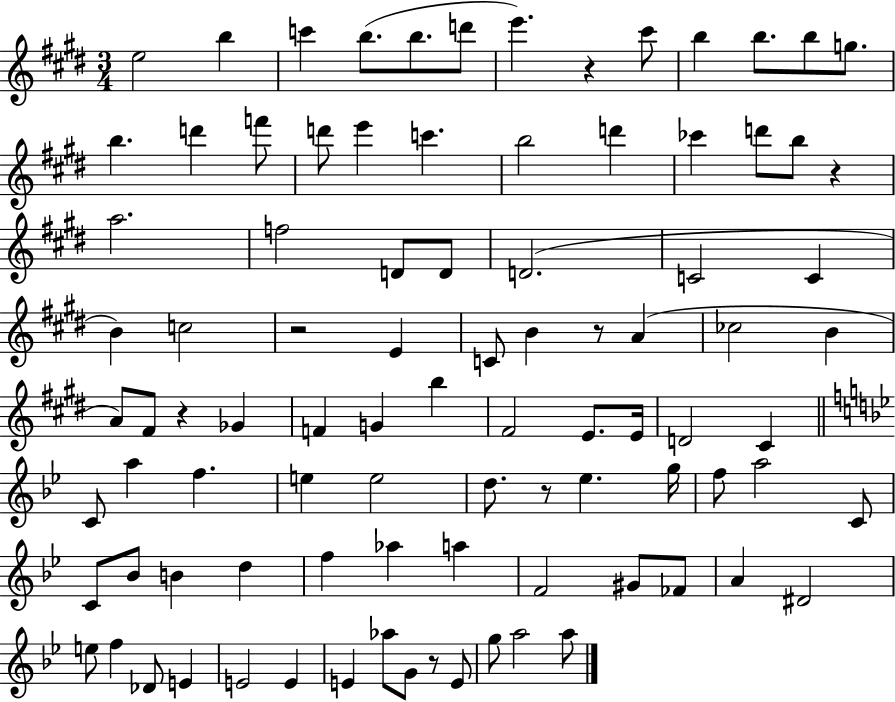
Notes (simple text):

E5/h B5/q C6/q B5/e. B5/e. D6/e E6/q. R/q C#6/e B5/q B5/e. B5/e G5/e. B5/q. D6/q F6/e D6/e E6/q C6/q. B5/h D6/q Cb6/q D6/e B5/e R/q A5/h. F5/h D4/e D4/e D4/h. C4/h C4/q B4/q C5/h R/h E4/q C4/e B4/q R/e A4/q Cb5/h B4/q A4/e F#4/e R/q Gb4/q F4/q G4/q B5/q F#4/h E4/e. E4/s D4/h C#4/q C4/e A5/q F5/q. E5/q E5/h D5/e. R/e Eb5/q. G5/s F5/e A5/h C4/e C4/e Bb4/e B4/q D5/q F5/q Ab5/q A5/q F4/h G#4/e Fb4/e A4/q D#4/h E5/e F5/q Db4/e E4/q E4/h E4/q E4/q Ab5/e G4/e R/e E4/e G5/e A5/h A5/e